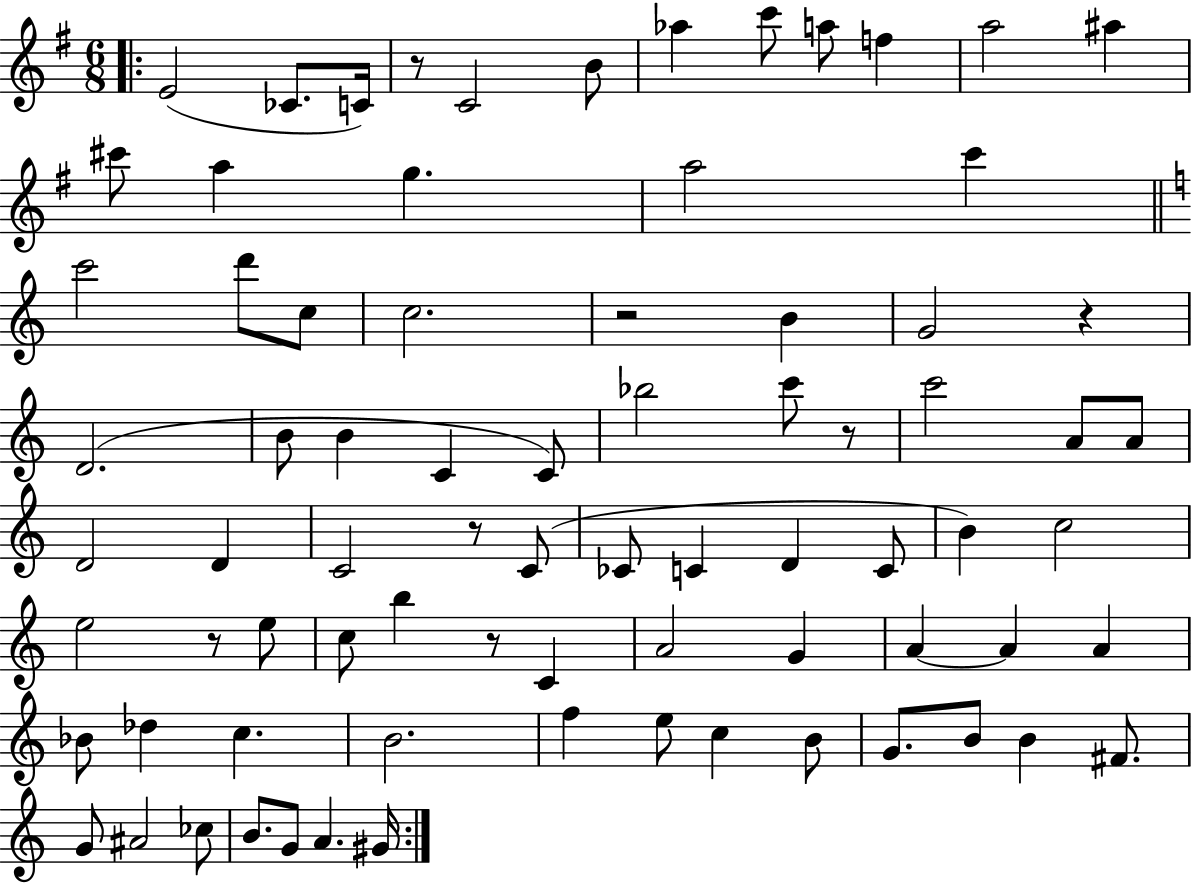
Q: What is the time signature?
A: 6/8